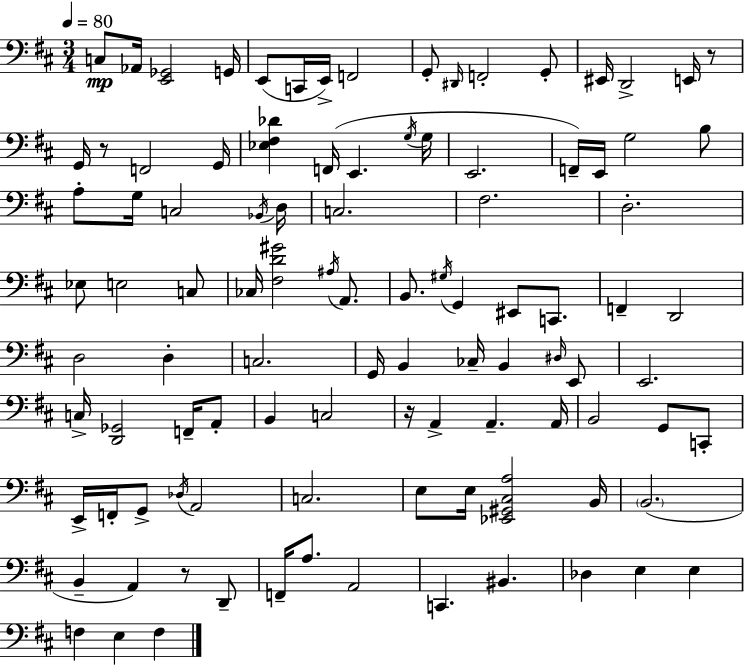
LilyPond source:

{
  \clef bass
  \numericTimeSignature
  \time 3/4
  \key d \major
  \tempo 4 = 80
  c8\mp aes,16 <e, ges,>2 g,16 | e,8( c,16 e,16->) f,2 | g,8-. \grace { dis,16 } f,2-. g,8-. | eis,16 d,2-> e,16 r8 | \break g,16 r8 f,2 g,16 | <ees fis des'>4 f,16( e,4. \acciaccatura { g16 } g16 | e,2. | f,16--) e,16 g2 b8 | \break a8-. g16 c2 \acciaccatura { bes,16 } d16 | c2. | fis2. | d2.-. | \break ees8 e2 c8 | ces16 <fis d' gis'>2 \acciaccatura { ais16 } a,8. | b,8. \acciaccatura { gis16 } g,4 eis,8 c,8. | f,4-- d,2 | \break d2 d4-. | c2. | g,16 b,4 ces16-- b,4 \grace { dis16 } e,8 | e,2. | \break c16-> <d, ges,>2 f,16-- a,8-. | b,4 c2 | r16 a,4-> a,4.-- a,16 | b,2 g,8 c,8-. | \break e,16-> f,16-. g,8-> \acciaccatura { des16 } a,2 | c2. | e8 e16 <ees, gis, cis a>2 b,16 | \parenthesize b,2.( | \break b,4-- a,4) r8 d,8-- | f,16-- a8. a,2 | c,4. bis,4. | des4 e4 e4 | \break f4 e4 f4 | \bar "|."
}